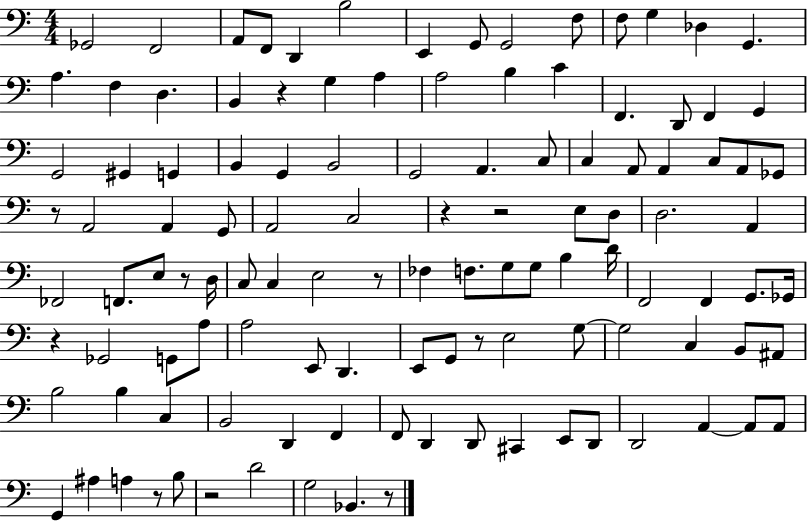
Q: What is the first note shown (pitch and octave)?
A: Gb2